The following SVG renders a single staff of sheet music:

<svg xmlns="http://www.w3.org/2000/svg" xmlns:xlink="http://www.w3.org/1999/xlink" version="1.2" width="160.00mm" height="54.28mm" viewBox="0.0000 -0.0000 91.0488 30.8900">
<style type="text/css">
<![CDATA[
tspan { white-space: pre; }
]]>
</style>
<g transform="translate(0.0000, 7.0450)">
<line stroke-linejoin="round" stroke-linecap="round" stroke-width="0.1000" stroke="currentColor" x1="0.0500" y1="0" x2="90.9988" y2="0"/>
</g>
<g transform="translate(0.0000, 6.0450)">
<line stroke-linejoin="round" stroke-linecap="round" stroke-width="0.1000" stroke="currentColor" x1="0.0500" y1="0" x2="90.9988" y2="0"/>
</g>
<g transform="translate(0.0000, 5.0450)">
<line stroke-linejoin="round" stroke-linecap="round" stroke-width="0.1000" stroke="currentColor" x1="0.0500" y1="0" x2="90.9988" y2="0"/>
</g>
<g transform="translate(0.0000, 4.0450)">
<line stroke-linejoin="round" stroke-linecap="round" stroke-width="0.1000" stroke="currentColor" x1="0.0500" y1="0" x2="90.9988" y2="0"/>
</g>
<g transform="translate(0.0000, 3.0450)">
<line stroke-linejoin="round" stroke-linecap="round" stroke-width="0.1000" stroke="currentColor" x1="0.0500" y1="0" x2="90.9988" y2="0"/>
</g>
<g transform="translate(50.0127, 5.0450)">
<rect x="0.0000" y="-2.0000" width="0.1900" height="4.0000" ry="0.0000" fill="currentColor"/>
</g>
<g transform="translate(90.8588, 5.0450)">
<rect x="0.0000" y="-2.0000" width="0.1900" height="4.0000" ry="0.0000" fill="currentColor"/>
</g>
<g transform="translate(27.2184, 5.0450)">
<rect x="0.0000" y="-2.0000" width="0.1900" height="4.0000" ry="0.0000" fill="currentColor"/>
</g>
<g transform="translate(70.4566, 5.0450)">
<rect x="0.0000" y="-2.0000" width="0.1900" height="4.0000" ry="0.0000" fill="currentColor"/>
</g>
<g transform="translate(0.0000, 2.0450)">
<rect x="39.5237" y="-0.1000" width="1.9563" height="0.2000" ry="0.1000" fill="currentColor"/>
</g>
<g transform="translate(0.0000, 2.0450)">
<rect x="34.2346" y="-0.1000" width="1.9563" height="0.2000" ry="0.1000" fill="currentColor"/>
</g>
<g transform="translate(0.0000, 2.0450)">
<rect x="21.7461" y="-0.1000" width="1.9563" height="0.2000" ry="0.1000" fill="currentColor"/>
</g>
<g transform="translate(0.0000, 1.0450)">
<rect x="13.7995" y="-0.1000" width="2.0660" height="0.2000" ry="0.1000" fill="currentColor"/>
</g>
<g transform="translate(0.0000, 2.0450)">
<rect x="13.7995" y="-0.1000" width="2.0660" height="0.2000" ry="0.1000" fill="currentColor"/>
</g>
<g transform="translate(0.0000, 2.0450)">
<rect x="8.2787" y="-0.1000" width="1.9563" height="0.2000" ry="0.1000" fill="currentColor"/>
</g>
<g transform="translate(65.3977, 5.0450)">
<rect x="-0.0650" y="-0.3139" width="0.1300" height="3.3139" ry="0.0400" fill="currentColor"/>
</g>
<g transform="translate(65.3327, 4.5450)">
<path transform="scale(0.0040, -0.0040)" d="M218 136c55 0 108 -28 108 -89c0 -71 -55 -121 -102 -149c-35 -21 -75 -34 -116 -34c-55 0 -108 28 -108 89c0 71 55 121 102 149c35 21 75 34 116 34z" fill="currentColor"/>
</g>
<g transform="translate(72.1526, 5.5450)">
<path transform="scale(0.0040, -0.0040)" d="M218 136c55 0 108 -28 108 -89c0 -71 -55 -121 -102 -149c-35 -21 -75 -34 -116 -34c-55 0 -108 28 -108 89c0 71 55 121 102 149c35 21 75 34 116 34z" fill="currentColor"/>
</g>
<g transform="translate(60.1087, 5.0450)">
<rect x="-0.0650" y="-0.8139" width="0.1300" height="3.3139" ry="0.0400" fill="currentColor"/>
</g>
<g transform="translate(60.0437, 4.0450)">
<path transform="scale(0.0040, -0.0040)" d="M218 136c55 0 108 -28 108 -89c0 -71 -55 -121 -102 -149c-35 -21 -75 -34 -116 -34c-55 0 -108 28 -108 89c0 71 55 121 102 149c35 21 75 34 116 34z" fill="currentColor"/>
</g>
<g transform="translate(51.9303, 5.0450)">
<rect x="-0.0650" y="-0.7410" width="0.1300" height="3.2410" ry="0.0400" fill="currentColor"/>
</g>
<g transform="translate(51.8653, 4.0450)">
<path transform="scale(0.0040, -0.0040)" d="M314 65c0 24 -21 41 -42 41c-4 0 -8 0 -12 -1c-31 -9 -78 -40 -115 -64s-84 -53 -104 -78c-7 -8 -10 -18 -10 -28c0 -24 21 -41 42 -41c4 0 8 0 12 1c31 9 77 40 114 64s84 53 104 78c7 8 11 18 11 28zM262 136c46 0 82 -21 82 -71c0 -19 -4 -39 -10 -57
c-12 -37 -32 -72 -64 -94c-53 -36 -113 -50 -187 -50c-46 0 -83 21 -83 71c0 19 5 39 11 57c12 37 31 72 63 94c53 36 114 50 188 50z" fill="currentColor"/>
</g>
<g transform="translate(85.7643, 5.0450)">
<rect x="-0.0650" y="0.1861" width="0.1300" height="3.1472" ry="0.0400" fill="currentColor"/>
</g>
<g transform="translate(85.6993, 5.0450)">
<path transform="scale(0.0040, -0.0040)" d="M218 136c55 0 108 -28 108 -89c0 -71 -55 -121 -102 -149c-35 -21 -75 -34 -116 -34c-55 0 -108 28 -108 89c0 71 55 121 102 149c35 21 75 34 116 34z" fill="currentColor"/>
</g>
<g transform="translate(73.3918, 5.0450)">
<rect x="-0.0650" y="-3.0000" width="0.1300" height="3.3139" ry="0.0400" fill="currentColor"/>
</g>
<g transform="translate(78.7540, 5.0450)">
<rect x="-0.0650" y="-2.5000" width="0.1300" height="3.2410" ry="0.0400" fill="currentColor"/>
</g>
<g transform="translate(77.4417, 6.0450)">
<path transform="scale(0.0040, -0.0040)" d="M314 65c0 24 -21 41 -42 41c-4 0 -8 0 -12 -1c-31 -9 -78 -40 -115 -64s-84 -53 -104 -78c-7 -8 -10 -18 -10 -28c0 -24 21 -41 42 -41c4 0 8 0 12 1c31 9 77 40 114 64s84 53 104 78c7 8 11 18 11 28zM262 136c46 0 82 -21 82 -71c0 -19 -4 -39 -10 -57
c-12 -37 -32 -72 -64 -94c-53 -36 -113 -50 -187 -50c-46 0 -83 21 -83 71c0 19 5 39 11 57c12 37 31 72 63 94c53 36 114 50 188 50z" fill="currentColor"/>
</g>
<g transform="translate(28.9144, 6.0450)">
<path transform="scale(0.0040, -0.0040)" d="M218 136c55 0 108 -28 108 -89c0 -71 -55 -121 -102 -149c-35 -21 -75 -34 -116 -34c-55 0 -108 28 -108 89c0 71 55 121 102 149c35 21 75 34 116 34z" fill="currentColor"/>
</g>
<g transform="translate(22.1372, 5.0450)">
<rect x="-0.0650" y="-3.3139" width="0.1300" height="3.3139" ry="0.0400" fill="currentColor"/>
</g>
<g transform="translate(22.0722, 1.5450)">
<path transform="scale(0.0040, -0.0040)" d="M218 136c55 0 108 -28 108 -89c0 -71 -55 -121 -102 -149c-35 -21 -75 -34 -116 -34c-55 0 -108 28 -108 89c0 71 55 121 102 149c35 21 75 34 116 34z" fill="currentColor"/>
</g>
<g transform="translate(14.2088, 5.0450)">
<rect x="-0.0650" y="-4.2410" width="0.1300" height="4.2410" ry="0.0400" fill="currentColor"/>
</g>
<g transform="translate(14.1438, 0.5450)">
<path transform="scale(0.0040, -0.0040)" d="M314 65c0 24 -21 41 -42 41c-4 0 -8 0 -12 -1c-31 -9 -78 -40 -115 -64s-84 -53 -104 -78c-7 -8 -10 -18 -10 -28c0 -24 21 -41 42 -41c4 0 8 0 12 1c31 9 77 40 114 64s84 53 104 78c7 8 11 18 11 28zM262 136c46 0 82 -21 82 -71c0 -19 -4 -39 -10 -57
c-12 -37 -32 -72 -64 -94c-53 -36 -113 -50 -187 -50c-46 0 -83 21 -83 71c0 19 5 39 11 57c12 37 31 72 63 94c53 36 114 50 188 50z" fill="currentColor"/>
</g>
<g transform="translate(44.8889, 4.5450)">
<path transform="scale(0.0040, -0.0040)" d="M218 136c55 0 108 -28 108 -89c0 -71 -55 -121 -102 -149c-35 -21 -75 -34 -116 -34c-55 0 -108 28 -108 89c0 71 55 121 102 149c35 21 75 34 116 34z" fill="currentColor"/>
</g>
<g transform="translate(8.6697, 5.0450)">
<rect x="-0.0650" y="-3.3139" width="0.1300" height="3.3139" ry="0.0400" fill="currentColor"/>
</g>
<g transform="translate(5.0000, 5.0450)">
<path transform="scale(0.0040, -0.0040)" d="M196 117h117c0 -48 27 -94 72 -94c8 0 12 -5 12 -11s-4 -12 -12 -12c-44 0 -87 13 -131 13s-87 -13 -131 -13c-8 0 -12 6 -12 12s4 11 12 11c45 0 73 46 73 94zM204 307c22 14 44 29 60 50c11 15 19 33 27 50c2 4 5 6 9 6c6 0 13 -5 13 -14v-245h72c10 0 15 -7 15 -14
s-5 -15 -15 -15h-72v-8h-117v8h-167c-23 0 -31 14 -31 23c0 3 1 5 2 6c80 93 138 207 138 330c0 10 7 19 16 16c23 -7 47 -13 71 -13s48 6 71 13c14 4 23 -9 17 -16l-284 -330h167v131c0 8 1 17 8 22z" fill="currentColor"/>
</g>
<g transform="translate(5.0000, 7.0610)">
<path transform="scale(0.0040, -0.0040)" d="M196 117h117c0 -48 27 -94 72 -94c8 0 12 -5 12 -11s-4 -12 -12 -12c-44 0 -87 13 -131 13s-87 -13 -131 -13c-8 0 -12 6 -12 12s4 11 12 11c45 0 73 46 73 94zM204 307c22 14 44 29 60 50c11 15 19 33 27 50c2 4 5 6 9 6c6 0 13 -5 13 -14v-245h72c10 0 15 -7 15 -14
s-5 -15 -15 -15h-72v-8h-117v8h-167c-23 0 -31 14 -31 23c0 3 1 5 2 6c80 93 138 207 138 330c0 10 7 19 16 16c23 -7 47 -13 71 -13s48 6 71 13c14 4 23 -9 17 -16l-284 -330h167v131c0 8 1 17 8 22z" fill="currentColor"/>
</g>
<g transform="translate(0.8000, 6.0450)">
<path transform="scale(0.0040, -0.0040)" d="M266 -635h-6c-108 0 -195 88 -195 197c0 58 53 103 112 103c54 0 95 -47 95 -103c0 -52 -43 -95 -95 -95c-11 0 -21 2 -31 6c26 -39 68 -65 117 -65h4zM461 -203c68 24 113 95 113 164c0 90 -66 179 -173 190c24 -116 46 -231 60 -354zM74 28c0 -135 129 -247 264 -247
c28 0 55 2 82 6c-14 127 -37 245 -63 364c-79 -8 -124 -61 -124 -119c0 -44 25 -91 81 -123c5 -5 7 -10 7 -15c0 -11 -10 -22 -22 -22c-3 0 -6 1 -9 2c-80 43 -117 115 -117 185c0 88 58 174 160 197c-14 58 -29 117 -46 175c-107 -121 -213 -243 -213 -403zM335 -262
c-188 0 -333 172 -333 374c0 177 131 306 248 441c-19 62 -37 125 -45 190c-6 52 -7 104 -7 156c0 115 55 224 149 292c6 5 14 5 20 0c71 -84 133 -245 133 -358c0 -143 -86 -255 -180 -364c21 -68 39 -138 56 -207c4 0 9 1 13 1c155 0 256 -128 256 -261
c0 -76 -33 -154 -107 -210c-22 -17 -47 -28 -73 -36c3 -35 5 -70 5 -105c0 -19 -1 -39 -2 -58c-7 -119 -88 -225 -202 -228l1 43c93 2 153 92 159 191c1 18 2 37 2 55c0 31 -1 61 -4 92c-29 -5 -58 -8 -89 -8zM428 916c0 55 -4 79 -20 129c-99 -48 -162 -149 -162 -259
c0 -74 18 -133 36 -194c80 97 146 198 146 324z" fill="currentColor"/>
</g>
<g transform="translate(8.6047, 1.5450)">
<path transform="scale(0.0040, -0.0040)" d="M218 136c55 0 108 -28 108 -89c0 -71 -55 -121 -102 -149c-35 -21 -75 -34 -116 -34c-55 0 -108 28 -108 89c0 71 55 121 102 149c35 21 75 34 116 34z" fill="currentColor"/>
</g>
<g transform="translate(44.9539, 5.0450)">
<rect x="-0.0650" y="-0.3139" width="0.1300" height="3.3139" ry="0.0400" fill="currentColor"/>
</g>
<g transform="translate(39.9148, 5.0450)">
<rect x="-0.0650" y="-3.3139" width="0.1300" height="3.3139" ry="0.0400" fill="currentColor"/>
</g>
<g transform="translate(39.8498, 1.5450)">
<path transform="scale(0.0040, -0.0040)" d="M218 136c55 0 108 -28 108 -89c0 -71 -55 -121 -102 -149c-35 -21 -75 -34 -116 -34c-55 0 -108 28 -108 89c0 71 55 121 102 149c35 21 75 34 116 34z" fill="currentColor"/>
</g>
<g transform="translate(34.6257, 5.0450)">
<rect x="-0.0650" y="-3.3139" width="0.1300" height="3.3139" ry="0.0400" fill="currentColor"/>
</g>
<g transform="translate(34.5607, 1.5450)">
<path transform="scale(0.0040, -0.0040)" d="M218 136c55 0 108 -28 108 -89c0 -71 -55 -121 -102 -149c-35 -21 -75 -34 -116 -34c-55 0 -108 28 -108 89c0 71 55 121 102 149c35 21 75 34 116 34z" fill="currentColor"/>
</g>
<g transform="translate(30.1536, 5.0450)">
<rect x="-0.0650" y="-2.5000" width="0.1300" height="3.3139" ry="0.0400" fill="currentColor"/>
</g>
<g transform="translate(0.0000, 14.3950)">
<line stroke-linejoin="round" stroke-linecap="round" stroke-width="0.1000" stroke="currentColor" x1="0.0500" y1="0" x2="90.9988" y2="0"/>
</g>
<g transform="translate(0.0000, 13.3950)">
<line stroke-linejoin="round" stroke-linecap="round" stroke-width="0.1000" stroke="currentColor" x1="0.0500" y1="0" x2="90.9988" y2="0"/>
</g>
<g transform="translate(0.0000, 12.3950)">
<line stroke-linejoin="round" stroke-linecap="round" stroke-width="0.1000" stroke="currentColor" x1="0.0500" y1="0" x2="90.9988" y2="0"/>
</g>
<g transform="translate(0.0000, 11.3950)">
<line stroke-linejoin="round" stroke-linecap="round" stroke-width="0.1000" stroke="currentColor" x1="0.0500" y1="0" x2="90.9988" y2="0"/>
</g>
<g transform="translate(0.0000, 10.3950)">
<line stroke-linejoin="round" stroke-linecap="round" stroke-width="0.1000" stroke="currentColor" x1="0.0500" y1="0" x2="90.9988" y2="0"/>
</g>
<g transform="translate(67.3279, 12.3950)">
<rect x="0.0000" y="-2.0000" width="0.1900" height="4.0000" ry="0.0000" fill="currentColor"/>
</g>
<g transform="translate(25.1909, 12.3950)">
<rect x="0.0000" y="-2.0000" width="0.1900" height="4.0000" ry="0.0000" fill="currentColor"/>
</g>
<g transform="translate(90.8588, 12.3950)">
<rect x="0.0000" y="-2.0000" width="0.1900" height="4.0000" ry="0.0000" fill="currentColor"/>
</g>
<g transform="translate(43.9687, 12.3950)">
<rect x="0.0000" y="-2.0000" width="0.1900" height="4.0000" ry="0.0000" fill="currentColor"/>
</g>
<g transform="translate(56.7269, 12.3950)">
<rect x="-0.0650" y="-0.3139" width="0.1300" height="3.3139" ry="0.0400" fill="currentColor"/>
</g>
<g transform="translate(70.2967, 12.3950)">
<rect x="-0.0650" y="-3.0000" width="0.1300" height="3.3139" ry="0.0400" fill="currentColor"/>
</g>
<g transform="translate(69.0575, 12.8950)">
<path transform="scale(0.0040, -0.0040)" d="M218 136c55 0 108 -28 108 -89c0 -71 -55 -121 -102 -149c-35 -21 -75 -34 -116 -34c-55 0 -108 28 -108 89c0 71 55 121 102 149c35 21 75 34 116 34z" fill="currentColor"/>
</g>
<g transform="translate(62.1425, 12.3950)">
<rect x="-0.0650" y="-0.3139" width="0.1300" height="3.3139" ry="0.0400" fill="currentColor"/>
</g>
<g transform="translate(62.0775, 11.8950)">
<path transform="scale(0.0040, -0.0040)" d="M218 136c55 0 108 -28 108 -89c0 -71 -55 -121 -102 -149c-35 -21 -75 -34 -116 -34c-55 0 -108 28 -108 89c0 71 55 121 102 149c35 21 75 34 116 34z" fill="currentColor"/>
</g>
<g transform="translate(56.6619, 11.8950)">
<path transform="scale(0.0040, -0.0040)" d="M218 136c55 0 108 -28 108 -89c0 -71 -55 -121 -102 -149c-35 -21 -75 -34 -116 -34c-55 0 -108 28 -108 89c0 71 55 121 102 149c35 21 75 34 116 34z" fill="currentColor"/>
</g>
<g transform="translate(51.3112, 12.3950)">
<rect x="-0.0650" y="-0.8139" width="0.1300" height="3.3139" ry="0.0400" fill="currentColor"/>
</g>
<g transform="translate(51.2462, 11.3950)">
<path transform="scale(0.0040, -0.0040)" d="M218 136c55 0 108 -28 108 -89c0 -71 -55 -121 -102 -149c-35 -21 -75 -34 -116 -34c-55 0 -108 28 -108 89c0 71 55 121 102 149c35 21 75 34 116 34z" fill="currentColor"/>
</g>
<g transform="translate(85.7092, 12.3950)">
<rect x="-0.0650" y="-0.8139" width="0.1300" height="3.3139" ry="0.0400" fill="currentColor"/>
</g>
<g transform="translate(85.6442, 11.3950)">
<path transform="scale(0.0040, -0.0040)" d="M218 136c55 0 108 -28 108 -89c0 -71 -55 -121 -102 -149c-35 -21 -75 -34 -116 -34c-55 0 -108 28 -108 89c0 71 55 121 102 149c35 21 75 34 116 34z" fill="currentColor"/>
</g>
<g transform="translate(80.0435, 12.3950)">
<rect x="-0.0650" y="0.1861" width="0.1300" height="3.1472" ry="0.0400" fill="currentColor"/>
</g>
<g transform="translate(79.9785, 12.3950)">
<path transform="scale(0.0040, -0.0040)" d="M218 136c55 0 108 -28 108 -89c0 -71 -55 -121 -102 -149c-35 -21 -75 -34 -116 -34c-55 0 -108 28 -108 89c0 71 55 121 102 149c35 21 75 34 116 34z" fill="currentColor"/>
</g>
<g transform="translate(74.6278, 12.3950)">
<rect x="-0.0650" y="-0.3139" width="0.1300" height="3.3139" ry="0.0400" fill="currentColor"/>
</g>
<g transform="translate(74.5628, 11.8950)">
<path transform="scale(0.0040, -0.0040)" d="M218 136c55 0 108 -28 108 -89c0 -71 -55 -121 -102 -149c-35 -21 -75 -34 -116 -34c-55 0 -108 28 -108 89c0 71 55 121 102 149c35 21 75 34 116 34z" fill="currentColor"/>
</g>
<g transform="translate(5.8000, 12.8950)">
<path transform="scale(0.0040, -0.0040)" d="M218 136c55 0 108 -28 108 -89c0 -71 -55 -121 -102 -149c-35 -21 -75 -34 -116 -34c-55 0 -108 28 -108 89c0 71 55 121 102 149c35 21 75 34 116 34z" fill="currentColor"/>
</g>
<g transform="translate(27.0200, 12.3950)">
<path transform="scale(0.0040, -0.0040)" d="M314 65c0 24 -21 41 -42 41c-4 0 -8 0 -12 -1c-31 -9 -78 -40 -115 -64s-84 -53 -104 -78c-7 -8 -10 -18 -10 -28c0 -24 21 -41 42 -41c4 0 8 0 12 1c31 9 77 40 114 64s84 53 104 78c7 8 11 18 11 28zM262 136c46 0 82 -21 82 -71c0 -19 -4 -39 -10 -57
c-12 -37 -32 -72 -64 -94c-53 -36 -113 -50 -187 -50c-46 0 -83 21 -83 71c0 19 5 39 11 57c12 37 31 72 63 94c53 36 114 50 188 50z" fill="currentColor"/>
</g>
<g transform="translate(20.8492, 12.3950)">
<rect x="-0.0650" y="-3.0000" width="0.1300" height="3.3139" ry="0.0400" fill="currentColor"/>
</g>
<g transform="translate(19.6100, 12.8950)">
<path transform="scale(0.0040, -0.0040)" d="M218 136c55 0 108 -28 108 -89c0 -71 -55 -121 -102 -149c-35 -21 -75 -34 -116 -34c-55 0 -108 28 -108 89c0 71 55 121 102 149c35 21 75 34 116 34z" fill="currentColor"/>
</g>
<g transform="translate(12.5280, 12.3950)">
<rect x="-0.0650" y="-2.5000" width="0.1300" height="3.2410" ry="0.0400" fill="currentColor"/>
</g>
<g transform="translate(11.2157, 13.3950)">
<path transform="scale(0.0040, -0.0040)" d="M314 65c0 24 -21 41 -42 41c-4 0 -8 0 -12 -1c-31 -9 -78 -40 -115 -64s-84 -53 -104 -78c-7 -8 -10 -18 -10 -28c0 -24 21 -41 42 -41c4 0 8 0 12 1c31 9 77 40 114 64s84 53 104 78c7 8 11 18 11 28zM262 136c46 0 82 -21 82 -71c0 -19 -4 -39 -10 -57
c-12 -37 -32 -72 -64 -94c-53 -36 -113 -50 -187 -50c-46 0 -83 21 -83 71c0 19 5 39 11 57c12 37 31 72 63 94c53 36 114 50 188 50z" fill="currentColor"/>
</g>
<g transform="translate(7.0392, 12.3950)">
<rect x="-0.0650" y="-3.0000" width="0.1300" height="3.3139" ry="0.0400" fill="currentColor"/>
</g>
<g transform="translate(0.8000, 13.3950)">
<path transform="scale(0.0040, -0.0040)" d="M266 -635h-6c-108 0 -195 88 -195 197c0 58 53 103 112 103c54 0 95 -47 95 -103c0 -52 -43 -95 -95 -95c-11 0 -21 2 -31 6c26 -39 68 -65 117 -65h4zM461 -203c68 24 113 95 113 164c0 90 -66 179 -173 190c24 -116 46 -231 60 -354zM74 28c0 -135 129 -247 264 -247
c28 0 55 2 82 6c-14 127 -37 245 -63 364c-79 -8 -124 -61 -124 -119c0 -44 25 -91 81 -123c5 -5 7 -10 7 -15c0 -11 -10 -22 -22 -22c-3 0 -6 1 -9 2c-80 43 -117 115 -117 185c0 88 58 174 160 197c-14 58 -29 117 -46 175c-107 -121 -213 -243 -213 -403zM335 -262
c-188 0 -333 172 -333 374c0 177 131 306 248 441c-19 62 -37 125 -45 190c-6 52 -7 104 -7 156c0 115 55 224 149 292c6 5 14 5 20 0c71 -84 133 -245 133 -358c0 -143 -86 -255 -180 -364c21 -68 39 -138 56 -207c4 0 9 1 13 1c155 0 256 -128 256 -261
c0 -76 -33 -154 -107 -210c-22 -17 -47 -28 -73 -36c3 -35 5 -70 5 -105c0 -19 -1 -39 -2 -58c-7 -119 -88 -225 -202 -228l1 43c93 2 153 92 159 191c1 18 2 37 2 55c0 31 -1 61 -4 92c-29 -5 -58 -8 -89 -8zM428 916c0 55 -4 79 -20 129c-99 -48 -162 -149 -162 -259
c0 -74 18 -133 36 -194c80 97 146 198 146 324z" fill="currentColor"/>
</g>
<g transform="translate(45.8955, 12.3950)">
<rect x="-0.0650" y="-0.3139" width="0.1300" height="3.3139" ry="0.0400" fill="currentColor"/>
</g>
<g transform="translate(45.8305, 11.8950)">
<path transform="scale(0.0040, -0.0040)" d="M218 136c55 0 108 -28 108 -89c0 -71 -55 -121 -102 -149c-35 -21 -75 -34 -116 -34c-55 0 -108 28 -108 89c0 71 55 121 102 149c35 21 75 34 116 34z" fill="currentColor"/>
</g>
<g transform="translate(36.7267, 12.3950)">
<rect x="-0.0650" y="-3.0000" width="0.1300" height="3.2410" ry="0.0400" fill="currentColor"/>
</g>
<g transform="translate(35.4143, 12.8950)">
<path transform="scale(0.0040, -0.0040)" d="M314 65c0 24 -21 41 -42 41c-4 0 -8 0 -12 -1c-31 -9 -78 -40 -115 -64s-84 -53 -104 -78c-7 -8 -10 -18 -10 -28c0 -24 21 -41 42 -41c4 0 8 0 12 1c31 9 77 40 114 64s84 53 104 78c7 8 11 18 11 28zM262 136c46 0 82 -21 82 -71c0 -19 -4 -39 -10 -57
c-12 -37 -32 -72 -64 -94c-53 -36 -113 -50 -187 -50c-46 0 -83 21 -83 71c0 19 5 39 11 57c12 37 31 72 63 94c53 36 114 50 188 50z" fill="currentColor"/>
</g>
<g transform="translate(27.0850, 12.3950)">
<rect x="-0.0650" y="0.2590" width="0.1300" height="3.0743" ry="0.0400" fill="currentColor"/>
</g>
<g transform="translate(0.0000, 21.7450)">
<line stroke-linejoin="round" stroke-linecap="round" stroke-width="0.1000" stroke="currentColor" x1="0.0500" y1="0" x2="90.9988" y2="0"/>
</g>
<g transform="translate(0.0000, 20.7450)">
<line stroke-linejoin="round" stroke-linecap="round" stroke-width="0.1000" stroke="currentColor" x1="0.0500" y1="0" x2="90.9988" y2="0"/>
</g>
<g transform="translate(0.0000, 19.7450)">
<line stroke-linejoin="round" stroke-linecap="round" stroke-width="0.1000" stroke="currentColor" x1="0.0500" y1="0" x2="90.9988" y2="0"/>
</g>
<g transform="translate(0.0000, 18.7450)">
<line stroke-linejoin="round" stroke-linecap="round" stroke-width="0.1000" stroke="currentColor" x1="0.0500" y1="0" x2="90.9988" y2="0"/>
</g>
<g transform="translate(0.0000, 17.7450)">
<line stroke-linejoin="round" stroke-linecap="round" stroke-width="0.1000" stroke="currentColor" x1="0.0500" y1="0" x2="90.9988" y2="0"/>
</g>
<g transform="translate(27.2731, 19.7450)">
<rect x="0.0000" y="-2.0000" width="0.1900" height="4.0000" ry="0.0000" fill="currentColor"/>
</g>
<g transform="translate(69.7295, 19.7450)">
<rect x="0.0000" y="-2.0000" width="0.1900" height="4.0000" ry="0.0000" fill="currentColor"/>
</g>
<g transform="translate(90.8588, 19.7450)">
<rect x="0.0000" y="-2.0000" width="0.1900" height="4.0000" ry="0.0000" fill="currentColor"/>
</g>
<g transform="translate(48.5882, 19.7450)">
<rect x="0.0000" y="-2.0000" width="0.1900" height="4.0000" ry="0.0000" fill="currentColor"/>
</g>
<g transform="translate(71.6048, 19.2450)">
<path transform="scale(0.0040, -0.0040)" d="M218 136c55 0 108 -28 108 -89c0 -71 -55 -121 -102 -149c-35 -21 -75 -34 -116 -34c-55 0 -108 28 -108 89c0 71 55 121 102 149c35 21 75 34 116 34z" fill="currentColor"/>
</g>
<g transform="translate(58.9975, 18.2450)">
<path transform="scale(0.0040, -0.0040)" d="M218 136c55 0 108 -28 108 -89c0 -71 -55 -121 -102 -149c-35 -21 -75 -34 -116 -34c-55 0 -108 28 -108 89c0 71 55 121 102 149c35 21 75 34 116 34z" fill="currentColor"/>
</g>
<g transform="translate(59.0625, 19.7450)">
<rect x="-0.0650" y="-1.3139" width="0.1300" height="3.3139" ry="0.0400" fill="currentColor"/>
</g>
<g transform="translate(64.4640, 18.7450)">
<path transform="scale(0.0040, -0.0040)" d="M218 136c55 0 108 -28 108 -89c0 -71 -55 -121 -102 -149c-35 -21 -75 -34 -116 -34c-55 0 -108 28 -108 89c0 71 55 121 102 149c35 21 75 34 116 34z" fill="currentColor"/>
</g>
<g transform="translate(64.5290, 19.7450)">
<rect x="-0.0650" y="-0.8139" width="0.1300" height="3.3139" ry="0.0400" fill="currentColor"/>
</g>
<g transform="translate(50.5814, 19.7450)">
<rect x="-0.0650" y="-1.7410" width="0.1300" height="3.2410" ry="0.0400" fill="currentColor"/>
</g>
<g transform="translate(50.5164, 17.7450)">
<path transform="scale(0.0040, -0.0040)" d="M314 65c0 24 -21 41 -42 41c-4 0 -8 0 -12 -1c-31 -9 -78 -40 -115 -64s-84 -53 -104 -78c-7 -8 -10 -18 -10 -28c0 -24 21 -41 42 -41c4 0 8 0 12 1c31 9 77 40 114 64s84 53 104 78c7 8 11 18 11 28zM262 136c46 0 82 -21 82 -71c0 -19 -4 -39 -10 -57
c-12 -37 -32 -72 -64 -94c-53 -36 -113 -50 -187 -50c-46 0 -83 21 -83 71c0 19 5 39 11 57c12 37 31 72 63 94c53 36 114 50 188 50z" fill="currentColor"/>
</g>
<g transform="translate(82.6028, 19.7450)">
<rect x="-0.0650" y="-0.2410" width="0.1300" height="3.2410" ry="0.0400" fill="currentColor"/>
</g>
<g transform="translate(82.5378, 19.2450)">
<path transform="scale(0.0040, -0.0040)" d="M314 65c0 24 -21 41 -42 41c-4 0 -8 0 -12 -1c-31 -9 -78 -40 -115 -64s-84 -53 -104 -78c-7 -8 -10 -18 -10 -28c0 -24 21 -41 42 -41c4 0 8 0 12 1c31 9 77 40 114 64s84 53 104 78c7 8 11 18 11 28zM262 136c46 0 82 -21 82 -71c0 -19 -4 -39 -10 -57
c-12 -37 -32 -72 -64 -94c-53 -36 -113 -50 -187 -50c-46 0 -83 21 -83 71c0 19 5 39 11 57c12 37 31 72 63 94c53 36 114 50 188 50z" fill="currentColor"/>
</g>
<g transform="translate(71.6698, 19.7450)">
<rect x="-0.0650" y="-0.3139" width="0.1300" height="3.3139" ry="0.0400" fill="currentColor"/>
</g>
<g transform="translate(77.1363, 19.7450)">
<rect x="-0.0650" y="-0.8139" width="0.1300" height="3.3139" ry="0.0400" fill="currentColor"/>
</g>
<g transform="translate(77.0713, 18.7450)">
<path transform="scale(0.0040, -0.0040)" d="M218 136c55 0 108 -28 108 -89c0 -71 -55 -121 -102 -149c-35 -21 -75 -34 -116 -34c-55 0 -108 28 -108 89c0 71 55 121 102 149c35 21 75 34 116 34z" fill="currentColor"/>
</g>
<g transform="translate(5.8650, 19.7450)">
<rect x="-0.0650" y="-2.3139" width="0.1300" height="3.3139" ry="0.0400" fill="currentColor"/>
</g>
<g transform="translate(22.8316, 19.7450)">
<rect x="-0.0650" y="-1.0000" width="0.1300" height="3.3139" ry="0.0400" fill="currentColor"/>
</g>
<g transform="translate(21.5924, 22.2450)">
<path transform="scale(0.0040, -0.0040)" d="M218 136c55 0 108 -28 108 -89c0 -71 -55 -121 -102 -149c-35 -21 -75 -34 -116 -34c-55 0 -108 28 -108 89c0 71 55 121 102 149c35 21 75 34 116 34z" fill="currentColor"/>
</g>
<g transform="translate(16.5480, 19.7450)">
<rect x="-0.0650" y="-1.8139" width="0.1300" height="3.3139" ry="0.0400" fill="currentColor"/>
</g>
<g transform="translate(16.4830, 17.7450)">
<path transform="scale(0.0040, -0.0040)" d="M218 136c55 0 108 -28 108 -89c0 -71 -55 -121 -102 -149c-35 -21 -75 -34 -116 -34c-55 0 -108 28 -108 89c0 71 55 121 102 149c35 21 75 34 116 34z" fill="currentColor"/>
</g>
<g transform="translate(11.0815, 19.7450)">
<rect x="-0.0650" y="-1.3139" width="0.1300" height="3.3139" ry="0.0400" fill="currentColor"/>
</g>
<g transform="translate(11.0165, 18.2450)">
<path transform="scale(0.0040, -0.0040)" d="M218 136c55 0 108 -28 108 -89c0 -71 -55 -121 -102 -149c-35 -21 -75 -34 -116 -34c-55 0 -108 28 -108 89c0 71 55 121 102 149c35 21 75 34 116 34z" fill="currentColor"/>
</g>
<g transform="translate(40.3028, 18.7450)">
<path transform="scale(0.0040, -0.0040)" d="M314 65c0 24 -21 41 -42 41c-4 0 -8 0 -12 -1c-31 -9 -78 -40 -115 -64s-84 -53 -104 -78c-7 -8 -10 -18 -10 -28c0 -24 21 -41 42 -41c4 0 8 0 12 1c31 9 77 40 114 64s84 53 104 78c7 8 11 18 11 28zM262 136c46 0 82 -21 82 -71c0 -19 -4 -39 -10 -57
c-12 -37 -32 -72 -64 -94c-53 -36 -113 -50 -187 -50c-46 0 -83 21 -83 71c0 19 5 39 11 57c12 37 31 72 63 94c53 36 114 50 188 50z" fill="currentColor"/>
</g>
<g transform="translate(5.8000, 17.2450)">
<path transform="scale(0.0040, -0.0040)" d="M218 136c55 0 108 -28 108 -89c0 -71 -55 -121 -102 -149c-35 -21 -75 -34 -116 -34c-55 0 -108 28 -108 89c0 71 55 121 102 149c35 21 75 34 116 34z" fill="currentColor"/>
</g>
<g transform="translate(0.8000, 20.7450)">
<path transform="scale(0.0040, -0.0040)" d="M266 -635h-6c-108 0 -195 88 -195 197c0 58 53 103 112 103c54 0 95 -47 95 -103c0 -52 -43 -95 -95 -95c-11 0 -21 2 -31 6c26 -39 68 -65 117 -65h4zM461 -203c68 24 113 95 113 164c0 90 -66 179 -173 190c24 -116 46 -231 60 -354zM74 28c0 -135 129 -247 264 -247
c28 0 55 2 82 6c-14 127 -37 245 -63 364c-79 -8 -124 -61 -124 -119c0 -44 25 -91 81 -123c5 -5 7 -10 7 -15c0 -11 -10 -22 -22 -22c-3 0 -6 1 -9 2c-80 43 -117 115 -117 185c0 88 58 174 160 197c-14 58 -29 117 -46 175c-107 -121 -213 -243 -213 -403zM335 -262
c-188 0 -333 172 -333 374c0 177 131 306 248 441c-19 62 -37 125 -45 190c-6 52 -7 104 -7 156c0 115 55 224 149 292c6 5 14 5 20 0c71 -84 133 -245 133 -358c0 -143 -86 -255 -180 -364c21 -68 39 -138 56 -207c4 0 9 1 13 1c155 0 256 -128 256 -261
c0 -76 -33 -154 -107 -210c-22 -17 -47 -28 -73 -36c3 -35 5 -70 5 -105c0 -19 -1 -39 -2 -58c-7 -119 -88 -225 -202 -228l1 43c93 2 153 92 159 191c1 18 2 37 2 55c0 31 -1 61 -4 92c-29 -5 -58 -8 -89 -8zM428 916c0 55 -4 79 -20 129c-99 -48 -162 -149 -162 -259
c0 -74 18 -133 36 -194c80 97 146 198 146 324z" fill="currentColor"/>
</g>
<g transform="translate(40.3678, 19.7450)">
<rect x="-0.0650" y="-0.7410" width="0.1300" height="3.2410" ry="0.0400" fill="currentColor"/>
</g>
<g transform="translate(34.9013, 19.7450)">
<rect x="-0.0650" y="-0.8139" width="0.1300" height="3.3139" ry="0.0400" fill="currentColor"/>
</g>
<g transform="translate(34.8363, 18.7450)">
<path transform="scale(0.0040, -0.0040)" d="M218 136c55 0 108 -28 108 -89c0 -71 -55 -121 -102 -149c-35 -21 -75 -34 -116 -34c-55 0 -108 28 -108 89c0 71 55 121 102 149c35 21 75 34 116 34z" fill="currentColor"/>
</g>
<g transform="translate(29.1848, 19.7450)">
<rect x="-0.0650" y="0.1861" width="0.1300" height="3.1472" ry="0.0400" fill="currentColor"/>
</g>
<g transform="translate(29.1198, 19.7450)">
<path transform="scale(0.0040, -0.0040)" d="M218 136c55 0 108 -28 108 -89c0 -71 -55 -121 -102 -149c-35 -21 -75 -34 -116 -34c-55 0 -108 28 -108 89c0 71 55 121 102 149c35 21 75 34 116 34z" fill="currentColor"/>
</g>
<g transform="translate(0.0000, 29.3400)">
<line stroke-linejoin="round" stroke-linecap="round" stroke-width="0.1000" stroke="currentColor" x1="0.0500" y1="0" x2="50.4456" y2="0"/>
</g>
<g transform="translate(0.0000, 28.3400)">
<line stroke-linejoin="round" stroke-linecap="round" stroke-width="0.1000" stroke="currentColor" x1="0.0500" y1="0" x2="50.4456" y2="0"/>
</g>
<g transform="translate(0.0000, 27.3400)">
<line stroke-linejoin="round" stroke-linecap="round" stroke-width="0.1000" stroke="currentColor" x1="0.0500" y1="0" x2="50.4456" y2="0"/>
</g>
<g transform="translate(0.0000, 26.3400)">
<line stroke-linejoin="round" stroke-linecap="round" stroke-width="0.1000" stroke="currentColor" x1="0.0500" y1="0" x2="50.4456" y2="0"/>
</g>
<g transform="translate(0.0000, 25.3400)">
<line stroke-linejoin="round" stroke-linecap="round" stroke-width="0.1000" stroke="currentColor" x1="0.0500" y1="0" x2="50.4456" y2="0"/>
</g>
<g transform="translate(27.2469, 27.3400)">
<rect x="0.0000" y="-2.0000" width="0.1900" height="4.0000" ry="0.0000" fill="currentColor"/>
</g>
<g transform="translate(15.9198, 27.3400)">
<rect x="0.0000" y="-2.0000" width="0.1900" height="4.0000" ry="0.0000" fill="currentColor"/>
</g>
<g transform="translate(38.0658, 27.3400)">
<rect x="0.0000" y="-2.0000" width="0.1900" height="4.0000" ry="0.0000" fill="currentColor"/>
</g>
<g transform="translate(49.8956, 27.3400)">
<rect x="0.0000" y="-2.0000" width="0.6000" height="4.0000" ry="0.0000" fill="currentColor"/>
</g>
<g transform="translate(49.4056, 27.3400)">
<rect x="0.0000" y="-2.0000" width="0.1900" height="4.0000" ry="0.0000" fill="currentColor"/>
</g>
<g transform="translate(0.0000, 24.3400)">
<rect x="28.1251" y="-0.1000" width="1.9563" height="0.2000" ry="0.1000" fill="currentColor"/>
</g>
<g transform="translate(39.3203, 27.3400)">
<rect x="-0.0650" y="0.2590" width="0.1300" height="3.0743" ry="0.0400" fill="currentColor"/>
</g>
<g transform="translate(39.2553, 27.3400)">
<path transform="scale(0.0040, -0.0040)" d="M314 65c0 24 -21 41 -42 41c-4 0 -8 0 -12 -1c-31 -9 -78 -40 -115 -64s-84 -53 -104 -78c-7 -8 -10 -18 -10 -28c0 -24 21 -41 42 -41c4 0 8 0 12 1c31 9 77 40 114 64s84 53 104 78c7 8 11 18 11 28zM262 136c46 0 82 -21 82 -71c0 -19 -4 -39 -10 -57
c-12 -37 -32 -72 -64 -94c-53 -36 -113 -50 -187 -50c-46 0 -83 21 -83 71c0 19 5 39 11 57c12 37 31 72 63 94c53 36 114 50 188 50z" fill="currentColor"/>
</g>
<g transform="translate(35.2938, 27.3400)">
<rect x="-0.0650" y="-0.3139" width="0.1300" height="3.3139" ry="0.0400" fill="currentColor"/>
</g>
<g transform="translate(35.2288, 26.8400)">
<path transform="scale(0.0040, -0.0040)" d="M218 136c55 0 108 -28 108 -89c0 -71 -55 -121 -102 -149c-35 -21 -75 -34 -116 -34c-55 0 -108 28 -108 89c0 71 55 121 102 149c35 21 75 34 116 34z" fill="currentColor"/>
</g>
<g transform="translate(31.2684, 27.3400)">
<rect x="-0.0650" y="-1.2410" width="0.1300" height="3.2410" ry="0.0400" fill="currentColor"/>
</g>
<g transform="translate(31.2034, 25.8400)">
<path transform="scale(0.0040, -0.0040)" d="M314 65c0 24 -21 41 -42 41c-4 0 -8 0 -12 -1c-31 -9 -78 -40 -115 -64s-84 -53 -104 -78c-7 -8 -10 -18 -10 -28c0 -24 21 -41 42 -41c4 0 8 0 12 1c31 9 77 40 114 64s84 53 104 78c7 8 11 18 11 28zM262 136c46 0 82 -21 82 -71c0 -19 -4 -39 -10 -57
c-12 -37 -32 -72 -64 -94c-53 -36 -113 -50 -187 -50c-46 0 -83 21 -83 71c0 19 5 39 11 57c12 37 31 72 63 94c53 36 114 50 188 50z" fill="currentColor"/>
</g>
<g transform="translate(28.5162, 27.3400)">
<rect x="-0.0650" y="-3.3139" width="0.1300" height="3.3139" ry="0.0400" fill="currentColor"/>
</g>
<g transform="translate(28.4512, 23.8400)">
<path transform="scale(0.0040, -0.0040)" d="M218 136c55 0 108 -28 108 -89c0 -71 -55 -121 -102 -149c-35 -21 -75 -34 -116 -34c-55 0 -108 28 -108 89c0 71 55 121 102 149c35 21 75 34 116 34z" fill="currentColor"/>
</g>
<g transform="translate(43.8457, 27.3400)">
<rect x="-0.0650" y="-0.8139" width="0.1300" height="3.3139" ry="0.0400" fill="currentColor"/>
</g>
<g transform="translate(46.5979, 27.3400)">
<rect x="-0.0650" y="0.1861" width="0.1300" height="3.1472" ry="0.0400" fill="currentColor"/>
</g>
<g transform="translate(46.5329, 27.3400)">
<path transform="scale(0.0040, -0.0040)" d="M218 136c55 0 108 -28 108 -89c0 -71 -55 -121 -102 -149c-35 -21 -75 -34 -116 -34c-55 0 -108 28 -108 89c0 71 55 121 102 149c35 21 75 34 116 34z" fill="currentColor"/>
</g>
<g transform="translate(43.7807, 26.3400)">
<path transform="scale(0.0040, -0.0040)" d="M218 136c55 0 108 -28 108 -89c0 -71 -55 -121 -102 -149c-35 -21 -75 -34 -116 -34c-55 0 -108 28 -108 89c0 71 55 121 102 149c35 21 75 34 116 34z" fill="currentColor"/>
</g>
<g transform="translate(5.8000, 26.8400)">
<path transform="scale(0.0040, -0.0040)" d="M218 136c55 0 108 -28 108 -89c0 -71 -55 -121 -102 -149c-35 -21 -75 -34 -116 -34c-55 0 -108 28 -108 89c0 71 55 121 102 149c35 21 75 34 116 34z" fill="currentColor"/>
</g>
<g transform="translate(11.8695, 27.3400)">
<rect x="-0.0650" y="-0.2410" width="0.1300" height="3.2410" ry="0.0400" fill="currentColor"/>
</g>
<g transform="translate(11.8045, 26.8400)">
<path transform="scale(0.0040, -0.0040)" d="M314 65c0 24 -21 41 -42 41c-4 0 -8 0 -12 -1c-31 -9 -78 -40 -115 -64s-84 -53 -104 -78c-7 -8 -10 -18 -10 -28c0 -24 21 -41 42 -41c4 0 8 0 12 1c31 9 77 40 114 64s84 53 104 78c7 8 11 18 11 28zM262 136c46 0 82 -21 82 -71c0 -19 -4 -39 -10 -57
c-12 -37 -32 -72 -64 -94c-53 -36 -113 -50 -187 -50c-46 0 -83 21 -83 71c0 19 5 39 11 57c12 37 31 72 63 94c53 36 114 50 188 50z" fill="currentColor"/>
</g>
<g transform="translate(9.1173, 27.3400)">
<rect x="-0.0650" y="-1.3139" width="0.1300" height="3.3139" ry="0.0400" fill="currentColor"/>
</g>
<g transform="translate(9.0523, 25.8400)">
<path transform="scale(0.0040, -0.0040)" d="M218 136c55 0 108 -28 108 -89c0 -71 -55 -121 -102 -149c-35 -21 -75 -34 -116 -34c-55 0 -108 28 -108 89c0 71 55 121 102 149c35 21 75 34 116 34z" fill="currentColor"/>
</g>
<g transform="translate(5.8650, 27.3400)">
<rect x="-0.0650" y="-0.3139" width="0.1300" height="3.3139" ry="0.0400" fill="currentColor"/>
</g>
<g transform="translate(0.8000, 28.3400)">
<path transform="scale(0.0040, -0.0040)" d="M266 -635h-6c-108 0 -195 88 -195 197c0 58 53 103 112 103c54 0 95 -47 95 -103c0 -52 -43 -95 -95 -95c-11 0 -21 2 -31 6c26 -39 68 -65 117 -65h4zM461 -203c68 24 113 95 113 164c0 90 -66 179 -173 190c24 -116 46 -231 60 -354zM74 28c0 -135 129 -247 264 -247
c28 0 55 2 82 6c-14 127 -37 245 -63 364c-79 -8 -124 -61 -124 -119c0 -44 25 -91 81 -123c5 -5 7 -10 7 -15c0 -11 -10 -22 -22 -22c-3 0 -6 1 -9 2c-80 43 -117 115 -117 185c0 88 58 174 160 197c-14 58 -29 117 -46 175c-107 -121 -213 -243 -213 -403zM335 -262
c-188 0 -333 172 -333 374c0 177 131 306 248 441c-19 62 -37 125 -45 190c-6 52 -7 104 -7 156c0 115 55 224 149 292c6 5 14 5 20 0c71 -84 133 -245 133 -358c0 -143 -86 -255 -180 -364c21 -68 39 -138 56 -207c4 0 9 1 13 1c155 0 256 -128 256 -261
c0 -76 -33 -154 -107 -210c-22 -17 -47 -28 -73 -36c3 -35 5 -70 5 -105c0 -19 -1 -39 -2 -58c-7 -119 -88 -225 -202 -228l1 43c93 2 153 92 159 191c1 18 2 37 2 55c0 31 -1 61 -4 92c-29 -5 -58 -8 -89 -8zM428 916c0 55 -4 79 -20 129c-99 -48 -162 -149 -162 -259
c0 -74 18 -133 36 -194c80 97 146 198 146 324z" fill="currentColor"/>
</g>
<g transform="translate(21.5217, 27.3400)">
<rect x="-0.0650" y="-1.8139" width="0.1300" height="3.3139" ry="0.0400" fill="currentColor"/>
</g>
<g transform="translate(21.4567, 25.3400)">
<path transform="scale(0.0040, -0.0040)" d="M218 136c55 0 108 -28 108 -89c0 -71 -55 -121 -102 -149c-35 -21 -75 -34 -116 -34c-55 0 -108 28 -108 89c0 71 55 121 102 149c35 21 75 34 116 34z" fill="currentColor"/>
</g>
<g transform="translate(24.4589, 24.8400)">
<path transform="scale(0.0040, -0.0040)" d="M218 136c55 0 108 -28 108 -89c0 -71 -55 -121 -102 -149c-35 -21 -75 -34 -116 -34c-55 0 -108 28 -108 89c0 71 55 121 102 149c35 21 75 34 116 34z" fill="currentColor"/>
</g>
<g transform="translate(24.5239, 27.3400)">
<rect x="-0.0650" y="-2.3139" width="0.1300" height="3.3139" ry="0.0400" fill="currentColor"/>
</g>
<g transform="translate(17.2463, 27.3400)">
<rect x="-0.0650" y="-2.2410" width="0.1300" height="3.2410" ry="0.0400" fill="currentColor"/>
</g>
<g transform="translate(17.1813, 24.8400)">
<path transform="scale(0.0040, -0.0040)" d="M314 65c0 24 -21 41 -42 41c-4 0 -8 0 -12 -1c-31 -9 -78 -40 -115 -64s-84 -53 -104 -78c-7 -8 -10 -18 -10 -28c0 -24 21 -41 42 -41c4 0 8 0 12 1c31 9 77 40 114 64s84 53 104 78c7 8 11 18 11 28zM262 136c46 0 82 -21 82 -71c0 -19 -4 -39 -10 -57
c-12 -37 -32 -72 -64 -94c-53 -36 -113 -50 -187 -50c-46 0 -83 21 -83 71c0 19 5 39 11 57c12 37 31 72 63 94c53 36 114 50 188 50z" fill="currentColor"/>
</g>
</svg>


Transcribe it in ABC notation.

X:1
T:
M:4/4
L:1/8
K:C
b2 d'4 b2 | G2 b2 b2 c2 | d4 d2 c2 | A2 G4 B2 |
A2 G4 A2 | B4 A4 | c2 d2 c2 c2 | A2 c2 B2 d2 |
g2 e2 f2 D2 | B2 d2 d4 | f4 e2 d2 | c2 d2 c4 |
c2 e2 c4 | g4 f2 g2 | b2 e4 c2 | B4 d2 B2 |]